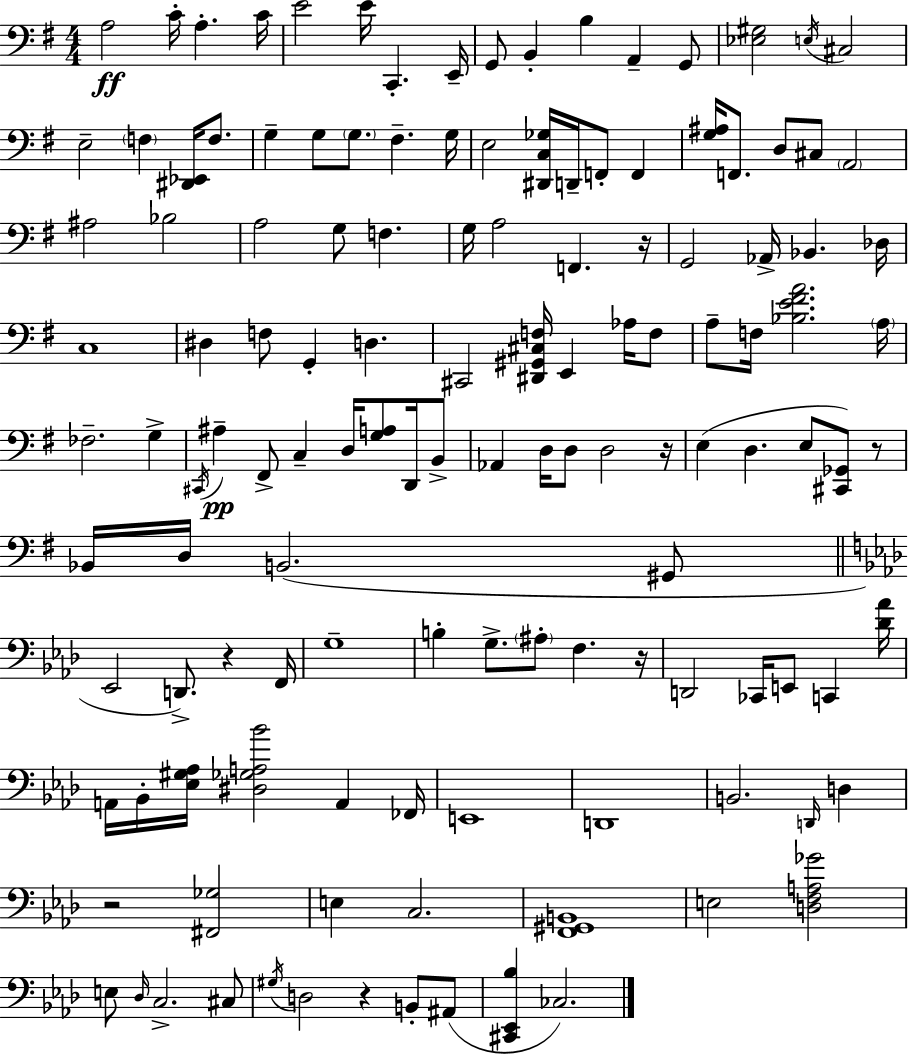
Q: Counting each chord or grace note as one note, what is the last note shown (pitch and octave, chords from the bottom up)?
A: Cb3